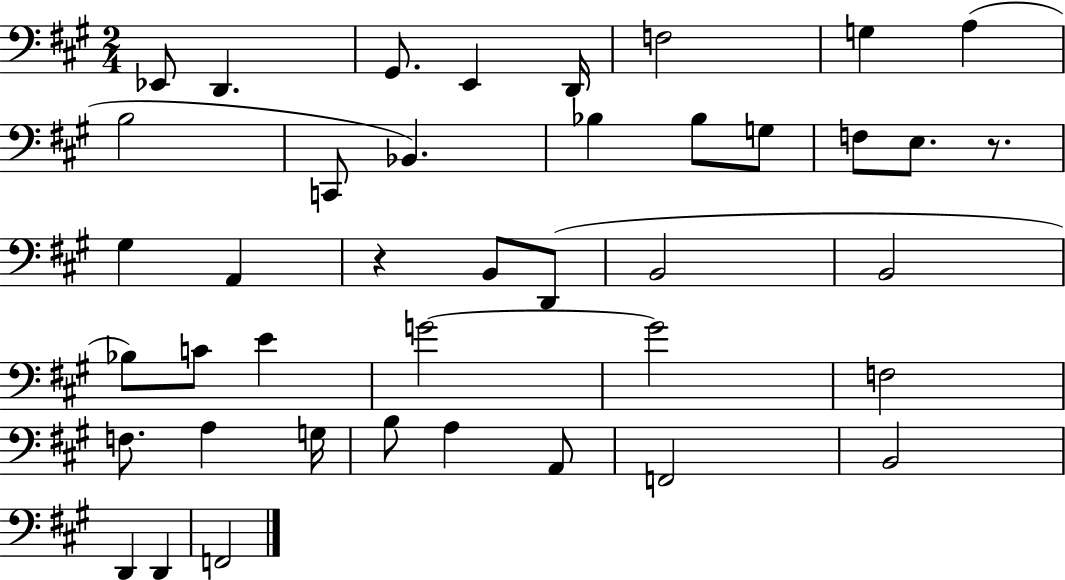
Eb2/e D2/q. G#2/e. E2/q D2/s F3/h G3/q A3/q B3/h C2/e Bb2/q. Bb3/q Bb3/e G3/e F3/e E3/e. R/e. G#3/q A2/q R/q B2/e D2/e B2/h B2/h Bb3/e C4/e E4/q G4/h G4/h F3/h F3/e. A3/q G3/s B3/e A3/q A2/e F2/h B2/h D2/q D2/q F2/h